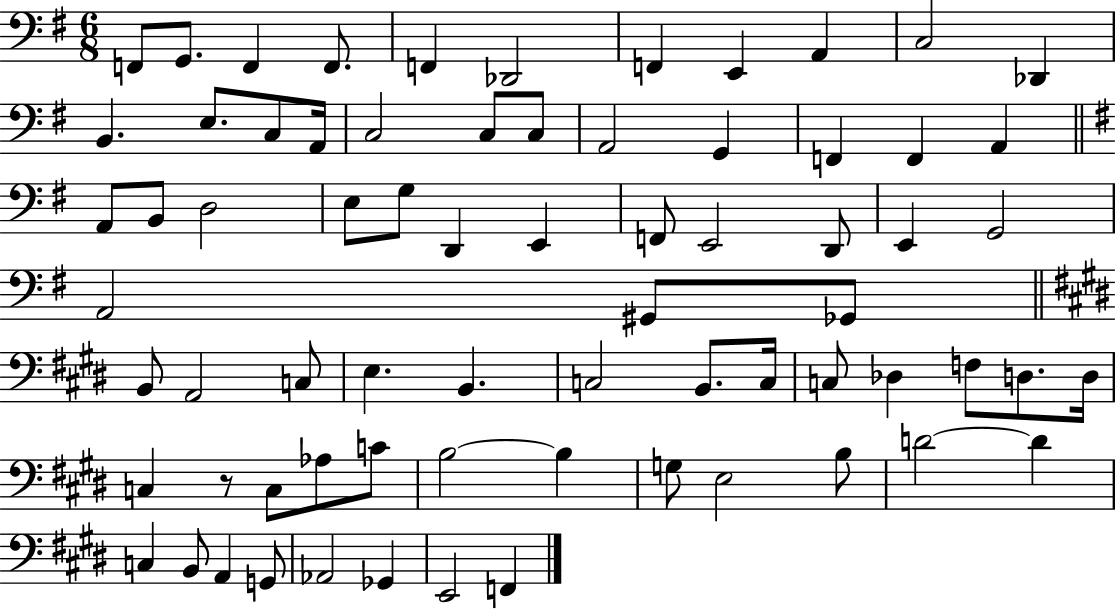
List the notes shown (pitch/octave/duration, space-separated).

F2/e G2/e. F2/q F2/e. F2/q Db2/h F2/q E2/q A2/q C3/h Db2/q B2/q. E3/e. C3/e A2/s C3/h C3/e C3/e A2/h G2/q F2/q F2/q A2/q A2/e B2/e D3/h E3/e G3/e D2/q E2/q F2/e E2/h D2/e E2/q G2/h A2/h G#2/e Gb2/e B2/e A2/h C3/e E3/q. B2/q. C3/h B2/e. C3/s C3/e Db3/q F3/e D3/e. D3/s C3/q R/e C3/e Ab3/e C4/e B3/h B3/q G3/e E3/h B3/e D4/h D4/q C3/q B2/e A2/q G2/e Ab2/h Gb2/q E2/h F2/q